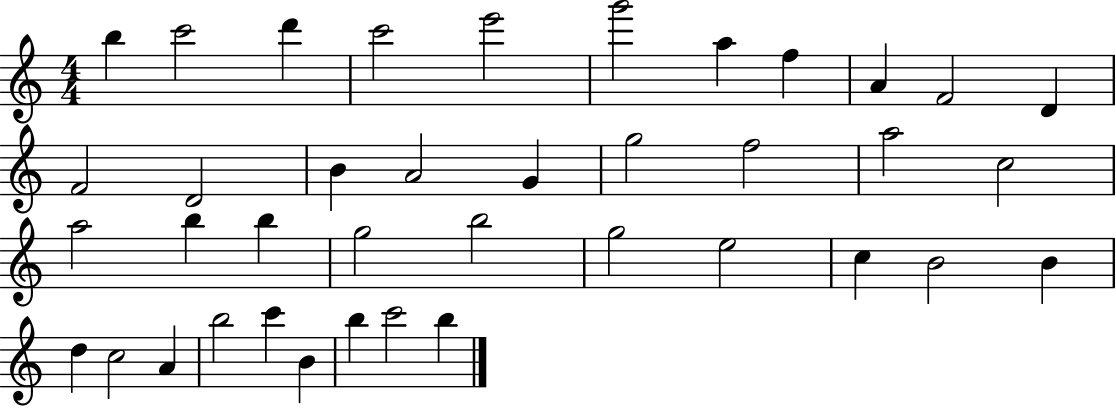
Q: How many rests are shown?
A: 0